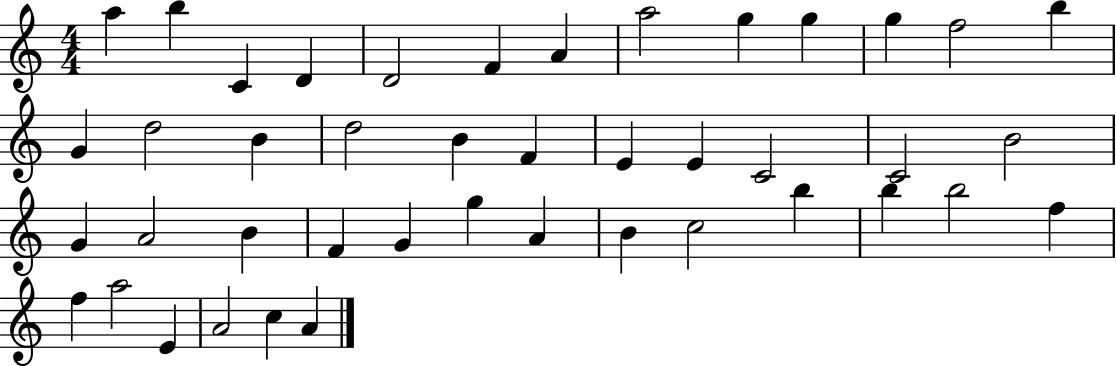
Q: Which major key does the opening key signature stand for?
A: C major